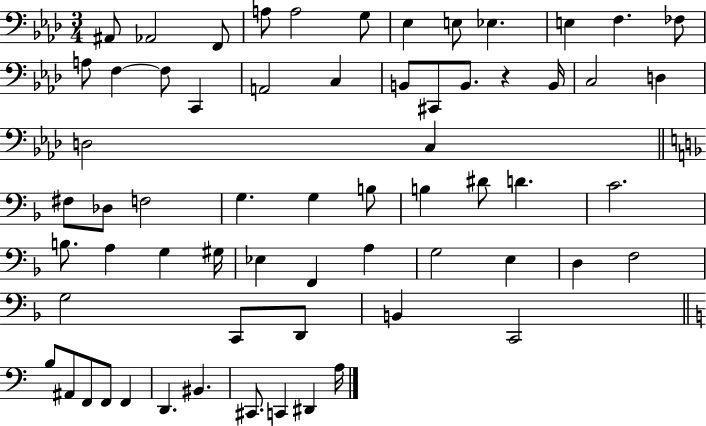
A#2/e Ab2/h F2/e A3/e A3/h G3/e Eb3/q E3/e Eb3/q. E3/q F3/q. Fb3/e A3/e F3/q F3/e C2/q A2/h C3/q B2/e C#2/e B2/e. R/q B2/s C3/h D3/q D3/h C3/q F#3/e Db3/e F3/h G3/q. G3/q B3/e B3/q D#4/e D4/q. C4/h. B3/e. A3/q G3/q G#3/s Eb3/q F2/q A3/q G3/h E3/q D3/q F3/h G3/h C2/e D2/e B2/q C2/h B3/e A#2/e F2/e F2/e F2/q D2/q. B#2/q. C#2/e. C2/q D#2/q A3/s